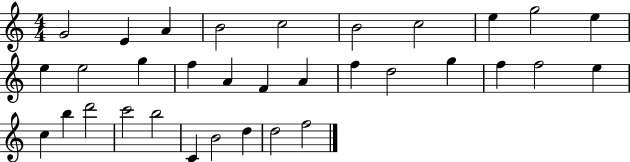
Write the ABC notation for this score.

X:1
T:
M:4/4
L:1/8
K:C
G4 E2 A2 | B4 c4 | B4 c4 | e2 g4 e2 |
e2 e4 g2 | f2 A2 F2 A2 | f2 d4 g2 | f2 f4 e2 |
c2 b2 d'4 | c'4 b4 | C2 B4 d2 | d4 f4 |]